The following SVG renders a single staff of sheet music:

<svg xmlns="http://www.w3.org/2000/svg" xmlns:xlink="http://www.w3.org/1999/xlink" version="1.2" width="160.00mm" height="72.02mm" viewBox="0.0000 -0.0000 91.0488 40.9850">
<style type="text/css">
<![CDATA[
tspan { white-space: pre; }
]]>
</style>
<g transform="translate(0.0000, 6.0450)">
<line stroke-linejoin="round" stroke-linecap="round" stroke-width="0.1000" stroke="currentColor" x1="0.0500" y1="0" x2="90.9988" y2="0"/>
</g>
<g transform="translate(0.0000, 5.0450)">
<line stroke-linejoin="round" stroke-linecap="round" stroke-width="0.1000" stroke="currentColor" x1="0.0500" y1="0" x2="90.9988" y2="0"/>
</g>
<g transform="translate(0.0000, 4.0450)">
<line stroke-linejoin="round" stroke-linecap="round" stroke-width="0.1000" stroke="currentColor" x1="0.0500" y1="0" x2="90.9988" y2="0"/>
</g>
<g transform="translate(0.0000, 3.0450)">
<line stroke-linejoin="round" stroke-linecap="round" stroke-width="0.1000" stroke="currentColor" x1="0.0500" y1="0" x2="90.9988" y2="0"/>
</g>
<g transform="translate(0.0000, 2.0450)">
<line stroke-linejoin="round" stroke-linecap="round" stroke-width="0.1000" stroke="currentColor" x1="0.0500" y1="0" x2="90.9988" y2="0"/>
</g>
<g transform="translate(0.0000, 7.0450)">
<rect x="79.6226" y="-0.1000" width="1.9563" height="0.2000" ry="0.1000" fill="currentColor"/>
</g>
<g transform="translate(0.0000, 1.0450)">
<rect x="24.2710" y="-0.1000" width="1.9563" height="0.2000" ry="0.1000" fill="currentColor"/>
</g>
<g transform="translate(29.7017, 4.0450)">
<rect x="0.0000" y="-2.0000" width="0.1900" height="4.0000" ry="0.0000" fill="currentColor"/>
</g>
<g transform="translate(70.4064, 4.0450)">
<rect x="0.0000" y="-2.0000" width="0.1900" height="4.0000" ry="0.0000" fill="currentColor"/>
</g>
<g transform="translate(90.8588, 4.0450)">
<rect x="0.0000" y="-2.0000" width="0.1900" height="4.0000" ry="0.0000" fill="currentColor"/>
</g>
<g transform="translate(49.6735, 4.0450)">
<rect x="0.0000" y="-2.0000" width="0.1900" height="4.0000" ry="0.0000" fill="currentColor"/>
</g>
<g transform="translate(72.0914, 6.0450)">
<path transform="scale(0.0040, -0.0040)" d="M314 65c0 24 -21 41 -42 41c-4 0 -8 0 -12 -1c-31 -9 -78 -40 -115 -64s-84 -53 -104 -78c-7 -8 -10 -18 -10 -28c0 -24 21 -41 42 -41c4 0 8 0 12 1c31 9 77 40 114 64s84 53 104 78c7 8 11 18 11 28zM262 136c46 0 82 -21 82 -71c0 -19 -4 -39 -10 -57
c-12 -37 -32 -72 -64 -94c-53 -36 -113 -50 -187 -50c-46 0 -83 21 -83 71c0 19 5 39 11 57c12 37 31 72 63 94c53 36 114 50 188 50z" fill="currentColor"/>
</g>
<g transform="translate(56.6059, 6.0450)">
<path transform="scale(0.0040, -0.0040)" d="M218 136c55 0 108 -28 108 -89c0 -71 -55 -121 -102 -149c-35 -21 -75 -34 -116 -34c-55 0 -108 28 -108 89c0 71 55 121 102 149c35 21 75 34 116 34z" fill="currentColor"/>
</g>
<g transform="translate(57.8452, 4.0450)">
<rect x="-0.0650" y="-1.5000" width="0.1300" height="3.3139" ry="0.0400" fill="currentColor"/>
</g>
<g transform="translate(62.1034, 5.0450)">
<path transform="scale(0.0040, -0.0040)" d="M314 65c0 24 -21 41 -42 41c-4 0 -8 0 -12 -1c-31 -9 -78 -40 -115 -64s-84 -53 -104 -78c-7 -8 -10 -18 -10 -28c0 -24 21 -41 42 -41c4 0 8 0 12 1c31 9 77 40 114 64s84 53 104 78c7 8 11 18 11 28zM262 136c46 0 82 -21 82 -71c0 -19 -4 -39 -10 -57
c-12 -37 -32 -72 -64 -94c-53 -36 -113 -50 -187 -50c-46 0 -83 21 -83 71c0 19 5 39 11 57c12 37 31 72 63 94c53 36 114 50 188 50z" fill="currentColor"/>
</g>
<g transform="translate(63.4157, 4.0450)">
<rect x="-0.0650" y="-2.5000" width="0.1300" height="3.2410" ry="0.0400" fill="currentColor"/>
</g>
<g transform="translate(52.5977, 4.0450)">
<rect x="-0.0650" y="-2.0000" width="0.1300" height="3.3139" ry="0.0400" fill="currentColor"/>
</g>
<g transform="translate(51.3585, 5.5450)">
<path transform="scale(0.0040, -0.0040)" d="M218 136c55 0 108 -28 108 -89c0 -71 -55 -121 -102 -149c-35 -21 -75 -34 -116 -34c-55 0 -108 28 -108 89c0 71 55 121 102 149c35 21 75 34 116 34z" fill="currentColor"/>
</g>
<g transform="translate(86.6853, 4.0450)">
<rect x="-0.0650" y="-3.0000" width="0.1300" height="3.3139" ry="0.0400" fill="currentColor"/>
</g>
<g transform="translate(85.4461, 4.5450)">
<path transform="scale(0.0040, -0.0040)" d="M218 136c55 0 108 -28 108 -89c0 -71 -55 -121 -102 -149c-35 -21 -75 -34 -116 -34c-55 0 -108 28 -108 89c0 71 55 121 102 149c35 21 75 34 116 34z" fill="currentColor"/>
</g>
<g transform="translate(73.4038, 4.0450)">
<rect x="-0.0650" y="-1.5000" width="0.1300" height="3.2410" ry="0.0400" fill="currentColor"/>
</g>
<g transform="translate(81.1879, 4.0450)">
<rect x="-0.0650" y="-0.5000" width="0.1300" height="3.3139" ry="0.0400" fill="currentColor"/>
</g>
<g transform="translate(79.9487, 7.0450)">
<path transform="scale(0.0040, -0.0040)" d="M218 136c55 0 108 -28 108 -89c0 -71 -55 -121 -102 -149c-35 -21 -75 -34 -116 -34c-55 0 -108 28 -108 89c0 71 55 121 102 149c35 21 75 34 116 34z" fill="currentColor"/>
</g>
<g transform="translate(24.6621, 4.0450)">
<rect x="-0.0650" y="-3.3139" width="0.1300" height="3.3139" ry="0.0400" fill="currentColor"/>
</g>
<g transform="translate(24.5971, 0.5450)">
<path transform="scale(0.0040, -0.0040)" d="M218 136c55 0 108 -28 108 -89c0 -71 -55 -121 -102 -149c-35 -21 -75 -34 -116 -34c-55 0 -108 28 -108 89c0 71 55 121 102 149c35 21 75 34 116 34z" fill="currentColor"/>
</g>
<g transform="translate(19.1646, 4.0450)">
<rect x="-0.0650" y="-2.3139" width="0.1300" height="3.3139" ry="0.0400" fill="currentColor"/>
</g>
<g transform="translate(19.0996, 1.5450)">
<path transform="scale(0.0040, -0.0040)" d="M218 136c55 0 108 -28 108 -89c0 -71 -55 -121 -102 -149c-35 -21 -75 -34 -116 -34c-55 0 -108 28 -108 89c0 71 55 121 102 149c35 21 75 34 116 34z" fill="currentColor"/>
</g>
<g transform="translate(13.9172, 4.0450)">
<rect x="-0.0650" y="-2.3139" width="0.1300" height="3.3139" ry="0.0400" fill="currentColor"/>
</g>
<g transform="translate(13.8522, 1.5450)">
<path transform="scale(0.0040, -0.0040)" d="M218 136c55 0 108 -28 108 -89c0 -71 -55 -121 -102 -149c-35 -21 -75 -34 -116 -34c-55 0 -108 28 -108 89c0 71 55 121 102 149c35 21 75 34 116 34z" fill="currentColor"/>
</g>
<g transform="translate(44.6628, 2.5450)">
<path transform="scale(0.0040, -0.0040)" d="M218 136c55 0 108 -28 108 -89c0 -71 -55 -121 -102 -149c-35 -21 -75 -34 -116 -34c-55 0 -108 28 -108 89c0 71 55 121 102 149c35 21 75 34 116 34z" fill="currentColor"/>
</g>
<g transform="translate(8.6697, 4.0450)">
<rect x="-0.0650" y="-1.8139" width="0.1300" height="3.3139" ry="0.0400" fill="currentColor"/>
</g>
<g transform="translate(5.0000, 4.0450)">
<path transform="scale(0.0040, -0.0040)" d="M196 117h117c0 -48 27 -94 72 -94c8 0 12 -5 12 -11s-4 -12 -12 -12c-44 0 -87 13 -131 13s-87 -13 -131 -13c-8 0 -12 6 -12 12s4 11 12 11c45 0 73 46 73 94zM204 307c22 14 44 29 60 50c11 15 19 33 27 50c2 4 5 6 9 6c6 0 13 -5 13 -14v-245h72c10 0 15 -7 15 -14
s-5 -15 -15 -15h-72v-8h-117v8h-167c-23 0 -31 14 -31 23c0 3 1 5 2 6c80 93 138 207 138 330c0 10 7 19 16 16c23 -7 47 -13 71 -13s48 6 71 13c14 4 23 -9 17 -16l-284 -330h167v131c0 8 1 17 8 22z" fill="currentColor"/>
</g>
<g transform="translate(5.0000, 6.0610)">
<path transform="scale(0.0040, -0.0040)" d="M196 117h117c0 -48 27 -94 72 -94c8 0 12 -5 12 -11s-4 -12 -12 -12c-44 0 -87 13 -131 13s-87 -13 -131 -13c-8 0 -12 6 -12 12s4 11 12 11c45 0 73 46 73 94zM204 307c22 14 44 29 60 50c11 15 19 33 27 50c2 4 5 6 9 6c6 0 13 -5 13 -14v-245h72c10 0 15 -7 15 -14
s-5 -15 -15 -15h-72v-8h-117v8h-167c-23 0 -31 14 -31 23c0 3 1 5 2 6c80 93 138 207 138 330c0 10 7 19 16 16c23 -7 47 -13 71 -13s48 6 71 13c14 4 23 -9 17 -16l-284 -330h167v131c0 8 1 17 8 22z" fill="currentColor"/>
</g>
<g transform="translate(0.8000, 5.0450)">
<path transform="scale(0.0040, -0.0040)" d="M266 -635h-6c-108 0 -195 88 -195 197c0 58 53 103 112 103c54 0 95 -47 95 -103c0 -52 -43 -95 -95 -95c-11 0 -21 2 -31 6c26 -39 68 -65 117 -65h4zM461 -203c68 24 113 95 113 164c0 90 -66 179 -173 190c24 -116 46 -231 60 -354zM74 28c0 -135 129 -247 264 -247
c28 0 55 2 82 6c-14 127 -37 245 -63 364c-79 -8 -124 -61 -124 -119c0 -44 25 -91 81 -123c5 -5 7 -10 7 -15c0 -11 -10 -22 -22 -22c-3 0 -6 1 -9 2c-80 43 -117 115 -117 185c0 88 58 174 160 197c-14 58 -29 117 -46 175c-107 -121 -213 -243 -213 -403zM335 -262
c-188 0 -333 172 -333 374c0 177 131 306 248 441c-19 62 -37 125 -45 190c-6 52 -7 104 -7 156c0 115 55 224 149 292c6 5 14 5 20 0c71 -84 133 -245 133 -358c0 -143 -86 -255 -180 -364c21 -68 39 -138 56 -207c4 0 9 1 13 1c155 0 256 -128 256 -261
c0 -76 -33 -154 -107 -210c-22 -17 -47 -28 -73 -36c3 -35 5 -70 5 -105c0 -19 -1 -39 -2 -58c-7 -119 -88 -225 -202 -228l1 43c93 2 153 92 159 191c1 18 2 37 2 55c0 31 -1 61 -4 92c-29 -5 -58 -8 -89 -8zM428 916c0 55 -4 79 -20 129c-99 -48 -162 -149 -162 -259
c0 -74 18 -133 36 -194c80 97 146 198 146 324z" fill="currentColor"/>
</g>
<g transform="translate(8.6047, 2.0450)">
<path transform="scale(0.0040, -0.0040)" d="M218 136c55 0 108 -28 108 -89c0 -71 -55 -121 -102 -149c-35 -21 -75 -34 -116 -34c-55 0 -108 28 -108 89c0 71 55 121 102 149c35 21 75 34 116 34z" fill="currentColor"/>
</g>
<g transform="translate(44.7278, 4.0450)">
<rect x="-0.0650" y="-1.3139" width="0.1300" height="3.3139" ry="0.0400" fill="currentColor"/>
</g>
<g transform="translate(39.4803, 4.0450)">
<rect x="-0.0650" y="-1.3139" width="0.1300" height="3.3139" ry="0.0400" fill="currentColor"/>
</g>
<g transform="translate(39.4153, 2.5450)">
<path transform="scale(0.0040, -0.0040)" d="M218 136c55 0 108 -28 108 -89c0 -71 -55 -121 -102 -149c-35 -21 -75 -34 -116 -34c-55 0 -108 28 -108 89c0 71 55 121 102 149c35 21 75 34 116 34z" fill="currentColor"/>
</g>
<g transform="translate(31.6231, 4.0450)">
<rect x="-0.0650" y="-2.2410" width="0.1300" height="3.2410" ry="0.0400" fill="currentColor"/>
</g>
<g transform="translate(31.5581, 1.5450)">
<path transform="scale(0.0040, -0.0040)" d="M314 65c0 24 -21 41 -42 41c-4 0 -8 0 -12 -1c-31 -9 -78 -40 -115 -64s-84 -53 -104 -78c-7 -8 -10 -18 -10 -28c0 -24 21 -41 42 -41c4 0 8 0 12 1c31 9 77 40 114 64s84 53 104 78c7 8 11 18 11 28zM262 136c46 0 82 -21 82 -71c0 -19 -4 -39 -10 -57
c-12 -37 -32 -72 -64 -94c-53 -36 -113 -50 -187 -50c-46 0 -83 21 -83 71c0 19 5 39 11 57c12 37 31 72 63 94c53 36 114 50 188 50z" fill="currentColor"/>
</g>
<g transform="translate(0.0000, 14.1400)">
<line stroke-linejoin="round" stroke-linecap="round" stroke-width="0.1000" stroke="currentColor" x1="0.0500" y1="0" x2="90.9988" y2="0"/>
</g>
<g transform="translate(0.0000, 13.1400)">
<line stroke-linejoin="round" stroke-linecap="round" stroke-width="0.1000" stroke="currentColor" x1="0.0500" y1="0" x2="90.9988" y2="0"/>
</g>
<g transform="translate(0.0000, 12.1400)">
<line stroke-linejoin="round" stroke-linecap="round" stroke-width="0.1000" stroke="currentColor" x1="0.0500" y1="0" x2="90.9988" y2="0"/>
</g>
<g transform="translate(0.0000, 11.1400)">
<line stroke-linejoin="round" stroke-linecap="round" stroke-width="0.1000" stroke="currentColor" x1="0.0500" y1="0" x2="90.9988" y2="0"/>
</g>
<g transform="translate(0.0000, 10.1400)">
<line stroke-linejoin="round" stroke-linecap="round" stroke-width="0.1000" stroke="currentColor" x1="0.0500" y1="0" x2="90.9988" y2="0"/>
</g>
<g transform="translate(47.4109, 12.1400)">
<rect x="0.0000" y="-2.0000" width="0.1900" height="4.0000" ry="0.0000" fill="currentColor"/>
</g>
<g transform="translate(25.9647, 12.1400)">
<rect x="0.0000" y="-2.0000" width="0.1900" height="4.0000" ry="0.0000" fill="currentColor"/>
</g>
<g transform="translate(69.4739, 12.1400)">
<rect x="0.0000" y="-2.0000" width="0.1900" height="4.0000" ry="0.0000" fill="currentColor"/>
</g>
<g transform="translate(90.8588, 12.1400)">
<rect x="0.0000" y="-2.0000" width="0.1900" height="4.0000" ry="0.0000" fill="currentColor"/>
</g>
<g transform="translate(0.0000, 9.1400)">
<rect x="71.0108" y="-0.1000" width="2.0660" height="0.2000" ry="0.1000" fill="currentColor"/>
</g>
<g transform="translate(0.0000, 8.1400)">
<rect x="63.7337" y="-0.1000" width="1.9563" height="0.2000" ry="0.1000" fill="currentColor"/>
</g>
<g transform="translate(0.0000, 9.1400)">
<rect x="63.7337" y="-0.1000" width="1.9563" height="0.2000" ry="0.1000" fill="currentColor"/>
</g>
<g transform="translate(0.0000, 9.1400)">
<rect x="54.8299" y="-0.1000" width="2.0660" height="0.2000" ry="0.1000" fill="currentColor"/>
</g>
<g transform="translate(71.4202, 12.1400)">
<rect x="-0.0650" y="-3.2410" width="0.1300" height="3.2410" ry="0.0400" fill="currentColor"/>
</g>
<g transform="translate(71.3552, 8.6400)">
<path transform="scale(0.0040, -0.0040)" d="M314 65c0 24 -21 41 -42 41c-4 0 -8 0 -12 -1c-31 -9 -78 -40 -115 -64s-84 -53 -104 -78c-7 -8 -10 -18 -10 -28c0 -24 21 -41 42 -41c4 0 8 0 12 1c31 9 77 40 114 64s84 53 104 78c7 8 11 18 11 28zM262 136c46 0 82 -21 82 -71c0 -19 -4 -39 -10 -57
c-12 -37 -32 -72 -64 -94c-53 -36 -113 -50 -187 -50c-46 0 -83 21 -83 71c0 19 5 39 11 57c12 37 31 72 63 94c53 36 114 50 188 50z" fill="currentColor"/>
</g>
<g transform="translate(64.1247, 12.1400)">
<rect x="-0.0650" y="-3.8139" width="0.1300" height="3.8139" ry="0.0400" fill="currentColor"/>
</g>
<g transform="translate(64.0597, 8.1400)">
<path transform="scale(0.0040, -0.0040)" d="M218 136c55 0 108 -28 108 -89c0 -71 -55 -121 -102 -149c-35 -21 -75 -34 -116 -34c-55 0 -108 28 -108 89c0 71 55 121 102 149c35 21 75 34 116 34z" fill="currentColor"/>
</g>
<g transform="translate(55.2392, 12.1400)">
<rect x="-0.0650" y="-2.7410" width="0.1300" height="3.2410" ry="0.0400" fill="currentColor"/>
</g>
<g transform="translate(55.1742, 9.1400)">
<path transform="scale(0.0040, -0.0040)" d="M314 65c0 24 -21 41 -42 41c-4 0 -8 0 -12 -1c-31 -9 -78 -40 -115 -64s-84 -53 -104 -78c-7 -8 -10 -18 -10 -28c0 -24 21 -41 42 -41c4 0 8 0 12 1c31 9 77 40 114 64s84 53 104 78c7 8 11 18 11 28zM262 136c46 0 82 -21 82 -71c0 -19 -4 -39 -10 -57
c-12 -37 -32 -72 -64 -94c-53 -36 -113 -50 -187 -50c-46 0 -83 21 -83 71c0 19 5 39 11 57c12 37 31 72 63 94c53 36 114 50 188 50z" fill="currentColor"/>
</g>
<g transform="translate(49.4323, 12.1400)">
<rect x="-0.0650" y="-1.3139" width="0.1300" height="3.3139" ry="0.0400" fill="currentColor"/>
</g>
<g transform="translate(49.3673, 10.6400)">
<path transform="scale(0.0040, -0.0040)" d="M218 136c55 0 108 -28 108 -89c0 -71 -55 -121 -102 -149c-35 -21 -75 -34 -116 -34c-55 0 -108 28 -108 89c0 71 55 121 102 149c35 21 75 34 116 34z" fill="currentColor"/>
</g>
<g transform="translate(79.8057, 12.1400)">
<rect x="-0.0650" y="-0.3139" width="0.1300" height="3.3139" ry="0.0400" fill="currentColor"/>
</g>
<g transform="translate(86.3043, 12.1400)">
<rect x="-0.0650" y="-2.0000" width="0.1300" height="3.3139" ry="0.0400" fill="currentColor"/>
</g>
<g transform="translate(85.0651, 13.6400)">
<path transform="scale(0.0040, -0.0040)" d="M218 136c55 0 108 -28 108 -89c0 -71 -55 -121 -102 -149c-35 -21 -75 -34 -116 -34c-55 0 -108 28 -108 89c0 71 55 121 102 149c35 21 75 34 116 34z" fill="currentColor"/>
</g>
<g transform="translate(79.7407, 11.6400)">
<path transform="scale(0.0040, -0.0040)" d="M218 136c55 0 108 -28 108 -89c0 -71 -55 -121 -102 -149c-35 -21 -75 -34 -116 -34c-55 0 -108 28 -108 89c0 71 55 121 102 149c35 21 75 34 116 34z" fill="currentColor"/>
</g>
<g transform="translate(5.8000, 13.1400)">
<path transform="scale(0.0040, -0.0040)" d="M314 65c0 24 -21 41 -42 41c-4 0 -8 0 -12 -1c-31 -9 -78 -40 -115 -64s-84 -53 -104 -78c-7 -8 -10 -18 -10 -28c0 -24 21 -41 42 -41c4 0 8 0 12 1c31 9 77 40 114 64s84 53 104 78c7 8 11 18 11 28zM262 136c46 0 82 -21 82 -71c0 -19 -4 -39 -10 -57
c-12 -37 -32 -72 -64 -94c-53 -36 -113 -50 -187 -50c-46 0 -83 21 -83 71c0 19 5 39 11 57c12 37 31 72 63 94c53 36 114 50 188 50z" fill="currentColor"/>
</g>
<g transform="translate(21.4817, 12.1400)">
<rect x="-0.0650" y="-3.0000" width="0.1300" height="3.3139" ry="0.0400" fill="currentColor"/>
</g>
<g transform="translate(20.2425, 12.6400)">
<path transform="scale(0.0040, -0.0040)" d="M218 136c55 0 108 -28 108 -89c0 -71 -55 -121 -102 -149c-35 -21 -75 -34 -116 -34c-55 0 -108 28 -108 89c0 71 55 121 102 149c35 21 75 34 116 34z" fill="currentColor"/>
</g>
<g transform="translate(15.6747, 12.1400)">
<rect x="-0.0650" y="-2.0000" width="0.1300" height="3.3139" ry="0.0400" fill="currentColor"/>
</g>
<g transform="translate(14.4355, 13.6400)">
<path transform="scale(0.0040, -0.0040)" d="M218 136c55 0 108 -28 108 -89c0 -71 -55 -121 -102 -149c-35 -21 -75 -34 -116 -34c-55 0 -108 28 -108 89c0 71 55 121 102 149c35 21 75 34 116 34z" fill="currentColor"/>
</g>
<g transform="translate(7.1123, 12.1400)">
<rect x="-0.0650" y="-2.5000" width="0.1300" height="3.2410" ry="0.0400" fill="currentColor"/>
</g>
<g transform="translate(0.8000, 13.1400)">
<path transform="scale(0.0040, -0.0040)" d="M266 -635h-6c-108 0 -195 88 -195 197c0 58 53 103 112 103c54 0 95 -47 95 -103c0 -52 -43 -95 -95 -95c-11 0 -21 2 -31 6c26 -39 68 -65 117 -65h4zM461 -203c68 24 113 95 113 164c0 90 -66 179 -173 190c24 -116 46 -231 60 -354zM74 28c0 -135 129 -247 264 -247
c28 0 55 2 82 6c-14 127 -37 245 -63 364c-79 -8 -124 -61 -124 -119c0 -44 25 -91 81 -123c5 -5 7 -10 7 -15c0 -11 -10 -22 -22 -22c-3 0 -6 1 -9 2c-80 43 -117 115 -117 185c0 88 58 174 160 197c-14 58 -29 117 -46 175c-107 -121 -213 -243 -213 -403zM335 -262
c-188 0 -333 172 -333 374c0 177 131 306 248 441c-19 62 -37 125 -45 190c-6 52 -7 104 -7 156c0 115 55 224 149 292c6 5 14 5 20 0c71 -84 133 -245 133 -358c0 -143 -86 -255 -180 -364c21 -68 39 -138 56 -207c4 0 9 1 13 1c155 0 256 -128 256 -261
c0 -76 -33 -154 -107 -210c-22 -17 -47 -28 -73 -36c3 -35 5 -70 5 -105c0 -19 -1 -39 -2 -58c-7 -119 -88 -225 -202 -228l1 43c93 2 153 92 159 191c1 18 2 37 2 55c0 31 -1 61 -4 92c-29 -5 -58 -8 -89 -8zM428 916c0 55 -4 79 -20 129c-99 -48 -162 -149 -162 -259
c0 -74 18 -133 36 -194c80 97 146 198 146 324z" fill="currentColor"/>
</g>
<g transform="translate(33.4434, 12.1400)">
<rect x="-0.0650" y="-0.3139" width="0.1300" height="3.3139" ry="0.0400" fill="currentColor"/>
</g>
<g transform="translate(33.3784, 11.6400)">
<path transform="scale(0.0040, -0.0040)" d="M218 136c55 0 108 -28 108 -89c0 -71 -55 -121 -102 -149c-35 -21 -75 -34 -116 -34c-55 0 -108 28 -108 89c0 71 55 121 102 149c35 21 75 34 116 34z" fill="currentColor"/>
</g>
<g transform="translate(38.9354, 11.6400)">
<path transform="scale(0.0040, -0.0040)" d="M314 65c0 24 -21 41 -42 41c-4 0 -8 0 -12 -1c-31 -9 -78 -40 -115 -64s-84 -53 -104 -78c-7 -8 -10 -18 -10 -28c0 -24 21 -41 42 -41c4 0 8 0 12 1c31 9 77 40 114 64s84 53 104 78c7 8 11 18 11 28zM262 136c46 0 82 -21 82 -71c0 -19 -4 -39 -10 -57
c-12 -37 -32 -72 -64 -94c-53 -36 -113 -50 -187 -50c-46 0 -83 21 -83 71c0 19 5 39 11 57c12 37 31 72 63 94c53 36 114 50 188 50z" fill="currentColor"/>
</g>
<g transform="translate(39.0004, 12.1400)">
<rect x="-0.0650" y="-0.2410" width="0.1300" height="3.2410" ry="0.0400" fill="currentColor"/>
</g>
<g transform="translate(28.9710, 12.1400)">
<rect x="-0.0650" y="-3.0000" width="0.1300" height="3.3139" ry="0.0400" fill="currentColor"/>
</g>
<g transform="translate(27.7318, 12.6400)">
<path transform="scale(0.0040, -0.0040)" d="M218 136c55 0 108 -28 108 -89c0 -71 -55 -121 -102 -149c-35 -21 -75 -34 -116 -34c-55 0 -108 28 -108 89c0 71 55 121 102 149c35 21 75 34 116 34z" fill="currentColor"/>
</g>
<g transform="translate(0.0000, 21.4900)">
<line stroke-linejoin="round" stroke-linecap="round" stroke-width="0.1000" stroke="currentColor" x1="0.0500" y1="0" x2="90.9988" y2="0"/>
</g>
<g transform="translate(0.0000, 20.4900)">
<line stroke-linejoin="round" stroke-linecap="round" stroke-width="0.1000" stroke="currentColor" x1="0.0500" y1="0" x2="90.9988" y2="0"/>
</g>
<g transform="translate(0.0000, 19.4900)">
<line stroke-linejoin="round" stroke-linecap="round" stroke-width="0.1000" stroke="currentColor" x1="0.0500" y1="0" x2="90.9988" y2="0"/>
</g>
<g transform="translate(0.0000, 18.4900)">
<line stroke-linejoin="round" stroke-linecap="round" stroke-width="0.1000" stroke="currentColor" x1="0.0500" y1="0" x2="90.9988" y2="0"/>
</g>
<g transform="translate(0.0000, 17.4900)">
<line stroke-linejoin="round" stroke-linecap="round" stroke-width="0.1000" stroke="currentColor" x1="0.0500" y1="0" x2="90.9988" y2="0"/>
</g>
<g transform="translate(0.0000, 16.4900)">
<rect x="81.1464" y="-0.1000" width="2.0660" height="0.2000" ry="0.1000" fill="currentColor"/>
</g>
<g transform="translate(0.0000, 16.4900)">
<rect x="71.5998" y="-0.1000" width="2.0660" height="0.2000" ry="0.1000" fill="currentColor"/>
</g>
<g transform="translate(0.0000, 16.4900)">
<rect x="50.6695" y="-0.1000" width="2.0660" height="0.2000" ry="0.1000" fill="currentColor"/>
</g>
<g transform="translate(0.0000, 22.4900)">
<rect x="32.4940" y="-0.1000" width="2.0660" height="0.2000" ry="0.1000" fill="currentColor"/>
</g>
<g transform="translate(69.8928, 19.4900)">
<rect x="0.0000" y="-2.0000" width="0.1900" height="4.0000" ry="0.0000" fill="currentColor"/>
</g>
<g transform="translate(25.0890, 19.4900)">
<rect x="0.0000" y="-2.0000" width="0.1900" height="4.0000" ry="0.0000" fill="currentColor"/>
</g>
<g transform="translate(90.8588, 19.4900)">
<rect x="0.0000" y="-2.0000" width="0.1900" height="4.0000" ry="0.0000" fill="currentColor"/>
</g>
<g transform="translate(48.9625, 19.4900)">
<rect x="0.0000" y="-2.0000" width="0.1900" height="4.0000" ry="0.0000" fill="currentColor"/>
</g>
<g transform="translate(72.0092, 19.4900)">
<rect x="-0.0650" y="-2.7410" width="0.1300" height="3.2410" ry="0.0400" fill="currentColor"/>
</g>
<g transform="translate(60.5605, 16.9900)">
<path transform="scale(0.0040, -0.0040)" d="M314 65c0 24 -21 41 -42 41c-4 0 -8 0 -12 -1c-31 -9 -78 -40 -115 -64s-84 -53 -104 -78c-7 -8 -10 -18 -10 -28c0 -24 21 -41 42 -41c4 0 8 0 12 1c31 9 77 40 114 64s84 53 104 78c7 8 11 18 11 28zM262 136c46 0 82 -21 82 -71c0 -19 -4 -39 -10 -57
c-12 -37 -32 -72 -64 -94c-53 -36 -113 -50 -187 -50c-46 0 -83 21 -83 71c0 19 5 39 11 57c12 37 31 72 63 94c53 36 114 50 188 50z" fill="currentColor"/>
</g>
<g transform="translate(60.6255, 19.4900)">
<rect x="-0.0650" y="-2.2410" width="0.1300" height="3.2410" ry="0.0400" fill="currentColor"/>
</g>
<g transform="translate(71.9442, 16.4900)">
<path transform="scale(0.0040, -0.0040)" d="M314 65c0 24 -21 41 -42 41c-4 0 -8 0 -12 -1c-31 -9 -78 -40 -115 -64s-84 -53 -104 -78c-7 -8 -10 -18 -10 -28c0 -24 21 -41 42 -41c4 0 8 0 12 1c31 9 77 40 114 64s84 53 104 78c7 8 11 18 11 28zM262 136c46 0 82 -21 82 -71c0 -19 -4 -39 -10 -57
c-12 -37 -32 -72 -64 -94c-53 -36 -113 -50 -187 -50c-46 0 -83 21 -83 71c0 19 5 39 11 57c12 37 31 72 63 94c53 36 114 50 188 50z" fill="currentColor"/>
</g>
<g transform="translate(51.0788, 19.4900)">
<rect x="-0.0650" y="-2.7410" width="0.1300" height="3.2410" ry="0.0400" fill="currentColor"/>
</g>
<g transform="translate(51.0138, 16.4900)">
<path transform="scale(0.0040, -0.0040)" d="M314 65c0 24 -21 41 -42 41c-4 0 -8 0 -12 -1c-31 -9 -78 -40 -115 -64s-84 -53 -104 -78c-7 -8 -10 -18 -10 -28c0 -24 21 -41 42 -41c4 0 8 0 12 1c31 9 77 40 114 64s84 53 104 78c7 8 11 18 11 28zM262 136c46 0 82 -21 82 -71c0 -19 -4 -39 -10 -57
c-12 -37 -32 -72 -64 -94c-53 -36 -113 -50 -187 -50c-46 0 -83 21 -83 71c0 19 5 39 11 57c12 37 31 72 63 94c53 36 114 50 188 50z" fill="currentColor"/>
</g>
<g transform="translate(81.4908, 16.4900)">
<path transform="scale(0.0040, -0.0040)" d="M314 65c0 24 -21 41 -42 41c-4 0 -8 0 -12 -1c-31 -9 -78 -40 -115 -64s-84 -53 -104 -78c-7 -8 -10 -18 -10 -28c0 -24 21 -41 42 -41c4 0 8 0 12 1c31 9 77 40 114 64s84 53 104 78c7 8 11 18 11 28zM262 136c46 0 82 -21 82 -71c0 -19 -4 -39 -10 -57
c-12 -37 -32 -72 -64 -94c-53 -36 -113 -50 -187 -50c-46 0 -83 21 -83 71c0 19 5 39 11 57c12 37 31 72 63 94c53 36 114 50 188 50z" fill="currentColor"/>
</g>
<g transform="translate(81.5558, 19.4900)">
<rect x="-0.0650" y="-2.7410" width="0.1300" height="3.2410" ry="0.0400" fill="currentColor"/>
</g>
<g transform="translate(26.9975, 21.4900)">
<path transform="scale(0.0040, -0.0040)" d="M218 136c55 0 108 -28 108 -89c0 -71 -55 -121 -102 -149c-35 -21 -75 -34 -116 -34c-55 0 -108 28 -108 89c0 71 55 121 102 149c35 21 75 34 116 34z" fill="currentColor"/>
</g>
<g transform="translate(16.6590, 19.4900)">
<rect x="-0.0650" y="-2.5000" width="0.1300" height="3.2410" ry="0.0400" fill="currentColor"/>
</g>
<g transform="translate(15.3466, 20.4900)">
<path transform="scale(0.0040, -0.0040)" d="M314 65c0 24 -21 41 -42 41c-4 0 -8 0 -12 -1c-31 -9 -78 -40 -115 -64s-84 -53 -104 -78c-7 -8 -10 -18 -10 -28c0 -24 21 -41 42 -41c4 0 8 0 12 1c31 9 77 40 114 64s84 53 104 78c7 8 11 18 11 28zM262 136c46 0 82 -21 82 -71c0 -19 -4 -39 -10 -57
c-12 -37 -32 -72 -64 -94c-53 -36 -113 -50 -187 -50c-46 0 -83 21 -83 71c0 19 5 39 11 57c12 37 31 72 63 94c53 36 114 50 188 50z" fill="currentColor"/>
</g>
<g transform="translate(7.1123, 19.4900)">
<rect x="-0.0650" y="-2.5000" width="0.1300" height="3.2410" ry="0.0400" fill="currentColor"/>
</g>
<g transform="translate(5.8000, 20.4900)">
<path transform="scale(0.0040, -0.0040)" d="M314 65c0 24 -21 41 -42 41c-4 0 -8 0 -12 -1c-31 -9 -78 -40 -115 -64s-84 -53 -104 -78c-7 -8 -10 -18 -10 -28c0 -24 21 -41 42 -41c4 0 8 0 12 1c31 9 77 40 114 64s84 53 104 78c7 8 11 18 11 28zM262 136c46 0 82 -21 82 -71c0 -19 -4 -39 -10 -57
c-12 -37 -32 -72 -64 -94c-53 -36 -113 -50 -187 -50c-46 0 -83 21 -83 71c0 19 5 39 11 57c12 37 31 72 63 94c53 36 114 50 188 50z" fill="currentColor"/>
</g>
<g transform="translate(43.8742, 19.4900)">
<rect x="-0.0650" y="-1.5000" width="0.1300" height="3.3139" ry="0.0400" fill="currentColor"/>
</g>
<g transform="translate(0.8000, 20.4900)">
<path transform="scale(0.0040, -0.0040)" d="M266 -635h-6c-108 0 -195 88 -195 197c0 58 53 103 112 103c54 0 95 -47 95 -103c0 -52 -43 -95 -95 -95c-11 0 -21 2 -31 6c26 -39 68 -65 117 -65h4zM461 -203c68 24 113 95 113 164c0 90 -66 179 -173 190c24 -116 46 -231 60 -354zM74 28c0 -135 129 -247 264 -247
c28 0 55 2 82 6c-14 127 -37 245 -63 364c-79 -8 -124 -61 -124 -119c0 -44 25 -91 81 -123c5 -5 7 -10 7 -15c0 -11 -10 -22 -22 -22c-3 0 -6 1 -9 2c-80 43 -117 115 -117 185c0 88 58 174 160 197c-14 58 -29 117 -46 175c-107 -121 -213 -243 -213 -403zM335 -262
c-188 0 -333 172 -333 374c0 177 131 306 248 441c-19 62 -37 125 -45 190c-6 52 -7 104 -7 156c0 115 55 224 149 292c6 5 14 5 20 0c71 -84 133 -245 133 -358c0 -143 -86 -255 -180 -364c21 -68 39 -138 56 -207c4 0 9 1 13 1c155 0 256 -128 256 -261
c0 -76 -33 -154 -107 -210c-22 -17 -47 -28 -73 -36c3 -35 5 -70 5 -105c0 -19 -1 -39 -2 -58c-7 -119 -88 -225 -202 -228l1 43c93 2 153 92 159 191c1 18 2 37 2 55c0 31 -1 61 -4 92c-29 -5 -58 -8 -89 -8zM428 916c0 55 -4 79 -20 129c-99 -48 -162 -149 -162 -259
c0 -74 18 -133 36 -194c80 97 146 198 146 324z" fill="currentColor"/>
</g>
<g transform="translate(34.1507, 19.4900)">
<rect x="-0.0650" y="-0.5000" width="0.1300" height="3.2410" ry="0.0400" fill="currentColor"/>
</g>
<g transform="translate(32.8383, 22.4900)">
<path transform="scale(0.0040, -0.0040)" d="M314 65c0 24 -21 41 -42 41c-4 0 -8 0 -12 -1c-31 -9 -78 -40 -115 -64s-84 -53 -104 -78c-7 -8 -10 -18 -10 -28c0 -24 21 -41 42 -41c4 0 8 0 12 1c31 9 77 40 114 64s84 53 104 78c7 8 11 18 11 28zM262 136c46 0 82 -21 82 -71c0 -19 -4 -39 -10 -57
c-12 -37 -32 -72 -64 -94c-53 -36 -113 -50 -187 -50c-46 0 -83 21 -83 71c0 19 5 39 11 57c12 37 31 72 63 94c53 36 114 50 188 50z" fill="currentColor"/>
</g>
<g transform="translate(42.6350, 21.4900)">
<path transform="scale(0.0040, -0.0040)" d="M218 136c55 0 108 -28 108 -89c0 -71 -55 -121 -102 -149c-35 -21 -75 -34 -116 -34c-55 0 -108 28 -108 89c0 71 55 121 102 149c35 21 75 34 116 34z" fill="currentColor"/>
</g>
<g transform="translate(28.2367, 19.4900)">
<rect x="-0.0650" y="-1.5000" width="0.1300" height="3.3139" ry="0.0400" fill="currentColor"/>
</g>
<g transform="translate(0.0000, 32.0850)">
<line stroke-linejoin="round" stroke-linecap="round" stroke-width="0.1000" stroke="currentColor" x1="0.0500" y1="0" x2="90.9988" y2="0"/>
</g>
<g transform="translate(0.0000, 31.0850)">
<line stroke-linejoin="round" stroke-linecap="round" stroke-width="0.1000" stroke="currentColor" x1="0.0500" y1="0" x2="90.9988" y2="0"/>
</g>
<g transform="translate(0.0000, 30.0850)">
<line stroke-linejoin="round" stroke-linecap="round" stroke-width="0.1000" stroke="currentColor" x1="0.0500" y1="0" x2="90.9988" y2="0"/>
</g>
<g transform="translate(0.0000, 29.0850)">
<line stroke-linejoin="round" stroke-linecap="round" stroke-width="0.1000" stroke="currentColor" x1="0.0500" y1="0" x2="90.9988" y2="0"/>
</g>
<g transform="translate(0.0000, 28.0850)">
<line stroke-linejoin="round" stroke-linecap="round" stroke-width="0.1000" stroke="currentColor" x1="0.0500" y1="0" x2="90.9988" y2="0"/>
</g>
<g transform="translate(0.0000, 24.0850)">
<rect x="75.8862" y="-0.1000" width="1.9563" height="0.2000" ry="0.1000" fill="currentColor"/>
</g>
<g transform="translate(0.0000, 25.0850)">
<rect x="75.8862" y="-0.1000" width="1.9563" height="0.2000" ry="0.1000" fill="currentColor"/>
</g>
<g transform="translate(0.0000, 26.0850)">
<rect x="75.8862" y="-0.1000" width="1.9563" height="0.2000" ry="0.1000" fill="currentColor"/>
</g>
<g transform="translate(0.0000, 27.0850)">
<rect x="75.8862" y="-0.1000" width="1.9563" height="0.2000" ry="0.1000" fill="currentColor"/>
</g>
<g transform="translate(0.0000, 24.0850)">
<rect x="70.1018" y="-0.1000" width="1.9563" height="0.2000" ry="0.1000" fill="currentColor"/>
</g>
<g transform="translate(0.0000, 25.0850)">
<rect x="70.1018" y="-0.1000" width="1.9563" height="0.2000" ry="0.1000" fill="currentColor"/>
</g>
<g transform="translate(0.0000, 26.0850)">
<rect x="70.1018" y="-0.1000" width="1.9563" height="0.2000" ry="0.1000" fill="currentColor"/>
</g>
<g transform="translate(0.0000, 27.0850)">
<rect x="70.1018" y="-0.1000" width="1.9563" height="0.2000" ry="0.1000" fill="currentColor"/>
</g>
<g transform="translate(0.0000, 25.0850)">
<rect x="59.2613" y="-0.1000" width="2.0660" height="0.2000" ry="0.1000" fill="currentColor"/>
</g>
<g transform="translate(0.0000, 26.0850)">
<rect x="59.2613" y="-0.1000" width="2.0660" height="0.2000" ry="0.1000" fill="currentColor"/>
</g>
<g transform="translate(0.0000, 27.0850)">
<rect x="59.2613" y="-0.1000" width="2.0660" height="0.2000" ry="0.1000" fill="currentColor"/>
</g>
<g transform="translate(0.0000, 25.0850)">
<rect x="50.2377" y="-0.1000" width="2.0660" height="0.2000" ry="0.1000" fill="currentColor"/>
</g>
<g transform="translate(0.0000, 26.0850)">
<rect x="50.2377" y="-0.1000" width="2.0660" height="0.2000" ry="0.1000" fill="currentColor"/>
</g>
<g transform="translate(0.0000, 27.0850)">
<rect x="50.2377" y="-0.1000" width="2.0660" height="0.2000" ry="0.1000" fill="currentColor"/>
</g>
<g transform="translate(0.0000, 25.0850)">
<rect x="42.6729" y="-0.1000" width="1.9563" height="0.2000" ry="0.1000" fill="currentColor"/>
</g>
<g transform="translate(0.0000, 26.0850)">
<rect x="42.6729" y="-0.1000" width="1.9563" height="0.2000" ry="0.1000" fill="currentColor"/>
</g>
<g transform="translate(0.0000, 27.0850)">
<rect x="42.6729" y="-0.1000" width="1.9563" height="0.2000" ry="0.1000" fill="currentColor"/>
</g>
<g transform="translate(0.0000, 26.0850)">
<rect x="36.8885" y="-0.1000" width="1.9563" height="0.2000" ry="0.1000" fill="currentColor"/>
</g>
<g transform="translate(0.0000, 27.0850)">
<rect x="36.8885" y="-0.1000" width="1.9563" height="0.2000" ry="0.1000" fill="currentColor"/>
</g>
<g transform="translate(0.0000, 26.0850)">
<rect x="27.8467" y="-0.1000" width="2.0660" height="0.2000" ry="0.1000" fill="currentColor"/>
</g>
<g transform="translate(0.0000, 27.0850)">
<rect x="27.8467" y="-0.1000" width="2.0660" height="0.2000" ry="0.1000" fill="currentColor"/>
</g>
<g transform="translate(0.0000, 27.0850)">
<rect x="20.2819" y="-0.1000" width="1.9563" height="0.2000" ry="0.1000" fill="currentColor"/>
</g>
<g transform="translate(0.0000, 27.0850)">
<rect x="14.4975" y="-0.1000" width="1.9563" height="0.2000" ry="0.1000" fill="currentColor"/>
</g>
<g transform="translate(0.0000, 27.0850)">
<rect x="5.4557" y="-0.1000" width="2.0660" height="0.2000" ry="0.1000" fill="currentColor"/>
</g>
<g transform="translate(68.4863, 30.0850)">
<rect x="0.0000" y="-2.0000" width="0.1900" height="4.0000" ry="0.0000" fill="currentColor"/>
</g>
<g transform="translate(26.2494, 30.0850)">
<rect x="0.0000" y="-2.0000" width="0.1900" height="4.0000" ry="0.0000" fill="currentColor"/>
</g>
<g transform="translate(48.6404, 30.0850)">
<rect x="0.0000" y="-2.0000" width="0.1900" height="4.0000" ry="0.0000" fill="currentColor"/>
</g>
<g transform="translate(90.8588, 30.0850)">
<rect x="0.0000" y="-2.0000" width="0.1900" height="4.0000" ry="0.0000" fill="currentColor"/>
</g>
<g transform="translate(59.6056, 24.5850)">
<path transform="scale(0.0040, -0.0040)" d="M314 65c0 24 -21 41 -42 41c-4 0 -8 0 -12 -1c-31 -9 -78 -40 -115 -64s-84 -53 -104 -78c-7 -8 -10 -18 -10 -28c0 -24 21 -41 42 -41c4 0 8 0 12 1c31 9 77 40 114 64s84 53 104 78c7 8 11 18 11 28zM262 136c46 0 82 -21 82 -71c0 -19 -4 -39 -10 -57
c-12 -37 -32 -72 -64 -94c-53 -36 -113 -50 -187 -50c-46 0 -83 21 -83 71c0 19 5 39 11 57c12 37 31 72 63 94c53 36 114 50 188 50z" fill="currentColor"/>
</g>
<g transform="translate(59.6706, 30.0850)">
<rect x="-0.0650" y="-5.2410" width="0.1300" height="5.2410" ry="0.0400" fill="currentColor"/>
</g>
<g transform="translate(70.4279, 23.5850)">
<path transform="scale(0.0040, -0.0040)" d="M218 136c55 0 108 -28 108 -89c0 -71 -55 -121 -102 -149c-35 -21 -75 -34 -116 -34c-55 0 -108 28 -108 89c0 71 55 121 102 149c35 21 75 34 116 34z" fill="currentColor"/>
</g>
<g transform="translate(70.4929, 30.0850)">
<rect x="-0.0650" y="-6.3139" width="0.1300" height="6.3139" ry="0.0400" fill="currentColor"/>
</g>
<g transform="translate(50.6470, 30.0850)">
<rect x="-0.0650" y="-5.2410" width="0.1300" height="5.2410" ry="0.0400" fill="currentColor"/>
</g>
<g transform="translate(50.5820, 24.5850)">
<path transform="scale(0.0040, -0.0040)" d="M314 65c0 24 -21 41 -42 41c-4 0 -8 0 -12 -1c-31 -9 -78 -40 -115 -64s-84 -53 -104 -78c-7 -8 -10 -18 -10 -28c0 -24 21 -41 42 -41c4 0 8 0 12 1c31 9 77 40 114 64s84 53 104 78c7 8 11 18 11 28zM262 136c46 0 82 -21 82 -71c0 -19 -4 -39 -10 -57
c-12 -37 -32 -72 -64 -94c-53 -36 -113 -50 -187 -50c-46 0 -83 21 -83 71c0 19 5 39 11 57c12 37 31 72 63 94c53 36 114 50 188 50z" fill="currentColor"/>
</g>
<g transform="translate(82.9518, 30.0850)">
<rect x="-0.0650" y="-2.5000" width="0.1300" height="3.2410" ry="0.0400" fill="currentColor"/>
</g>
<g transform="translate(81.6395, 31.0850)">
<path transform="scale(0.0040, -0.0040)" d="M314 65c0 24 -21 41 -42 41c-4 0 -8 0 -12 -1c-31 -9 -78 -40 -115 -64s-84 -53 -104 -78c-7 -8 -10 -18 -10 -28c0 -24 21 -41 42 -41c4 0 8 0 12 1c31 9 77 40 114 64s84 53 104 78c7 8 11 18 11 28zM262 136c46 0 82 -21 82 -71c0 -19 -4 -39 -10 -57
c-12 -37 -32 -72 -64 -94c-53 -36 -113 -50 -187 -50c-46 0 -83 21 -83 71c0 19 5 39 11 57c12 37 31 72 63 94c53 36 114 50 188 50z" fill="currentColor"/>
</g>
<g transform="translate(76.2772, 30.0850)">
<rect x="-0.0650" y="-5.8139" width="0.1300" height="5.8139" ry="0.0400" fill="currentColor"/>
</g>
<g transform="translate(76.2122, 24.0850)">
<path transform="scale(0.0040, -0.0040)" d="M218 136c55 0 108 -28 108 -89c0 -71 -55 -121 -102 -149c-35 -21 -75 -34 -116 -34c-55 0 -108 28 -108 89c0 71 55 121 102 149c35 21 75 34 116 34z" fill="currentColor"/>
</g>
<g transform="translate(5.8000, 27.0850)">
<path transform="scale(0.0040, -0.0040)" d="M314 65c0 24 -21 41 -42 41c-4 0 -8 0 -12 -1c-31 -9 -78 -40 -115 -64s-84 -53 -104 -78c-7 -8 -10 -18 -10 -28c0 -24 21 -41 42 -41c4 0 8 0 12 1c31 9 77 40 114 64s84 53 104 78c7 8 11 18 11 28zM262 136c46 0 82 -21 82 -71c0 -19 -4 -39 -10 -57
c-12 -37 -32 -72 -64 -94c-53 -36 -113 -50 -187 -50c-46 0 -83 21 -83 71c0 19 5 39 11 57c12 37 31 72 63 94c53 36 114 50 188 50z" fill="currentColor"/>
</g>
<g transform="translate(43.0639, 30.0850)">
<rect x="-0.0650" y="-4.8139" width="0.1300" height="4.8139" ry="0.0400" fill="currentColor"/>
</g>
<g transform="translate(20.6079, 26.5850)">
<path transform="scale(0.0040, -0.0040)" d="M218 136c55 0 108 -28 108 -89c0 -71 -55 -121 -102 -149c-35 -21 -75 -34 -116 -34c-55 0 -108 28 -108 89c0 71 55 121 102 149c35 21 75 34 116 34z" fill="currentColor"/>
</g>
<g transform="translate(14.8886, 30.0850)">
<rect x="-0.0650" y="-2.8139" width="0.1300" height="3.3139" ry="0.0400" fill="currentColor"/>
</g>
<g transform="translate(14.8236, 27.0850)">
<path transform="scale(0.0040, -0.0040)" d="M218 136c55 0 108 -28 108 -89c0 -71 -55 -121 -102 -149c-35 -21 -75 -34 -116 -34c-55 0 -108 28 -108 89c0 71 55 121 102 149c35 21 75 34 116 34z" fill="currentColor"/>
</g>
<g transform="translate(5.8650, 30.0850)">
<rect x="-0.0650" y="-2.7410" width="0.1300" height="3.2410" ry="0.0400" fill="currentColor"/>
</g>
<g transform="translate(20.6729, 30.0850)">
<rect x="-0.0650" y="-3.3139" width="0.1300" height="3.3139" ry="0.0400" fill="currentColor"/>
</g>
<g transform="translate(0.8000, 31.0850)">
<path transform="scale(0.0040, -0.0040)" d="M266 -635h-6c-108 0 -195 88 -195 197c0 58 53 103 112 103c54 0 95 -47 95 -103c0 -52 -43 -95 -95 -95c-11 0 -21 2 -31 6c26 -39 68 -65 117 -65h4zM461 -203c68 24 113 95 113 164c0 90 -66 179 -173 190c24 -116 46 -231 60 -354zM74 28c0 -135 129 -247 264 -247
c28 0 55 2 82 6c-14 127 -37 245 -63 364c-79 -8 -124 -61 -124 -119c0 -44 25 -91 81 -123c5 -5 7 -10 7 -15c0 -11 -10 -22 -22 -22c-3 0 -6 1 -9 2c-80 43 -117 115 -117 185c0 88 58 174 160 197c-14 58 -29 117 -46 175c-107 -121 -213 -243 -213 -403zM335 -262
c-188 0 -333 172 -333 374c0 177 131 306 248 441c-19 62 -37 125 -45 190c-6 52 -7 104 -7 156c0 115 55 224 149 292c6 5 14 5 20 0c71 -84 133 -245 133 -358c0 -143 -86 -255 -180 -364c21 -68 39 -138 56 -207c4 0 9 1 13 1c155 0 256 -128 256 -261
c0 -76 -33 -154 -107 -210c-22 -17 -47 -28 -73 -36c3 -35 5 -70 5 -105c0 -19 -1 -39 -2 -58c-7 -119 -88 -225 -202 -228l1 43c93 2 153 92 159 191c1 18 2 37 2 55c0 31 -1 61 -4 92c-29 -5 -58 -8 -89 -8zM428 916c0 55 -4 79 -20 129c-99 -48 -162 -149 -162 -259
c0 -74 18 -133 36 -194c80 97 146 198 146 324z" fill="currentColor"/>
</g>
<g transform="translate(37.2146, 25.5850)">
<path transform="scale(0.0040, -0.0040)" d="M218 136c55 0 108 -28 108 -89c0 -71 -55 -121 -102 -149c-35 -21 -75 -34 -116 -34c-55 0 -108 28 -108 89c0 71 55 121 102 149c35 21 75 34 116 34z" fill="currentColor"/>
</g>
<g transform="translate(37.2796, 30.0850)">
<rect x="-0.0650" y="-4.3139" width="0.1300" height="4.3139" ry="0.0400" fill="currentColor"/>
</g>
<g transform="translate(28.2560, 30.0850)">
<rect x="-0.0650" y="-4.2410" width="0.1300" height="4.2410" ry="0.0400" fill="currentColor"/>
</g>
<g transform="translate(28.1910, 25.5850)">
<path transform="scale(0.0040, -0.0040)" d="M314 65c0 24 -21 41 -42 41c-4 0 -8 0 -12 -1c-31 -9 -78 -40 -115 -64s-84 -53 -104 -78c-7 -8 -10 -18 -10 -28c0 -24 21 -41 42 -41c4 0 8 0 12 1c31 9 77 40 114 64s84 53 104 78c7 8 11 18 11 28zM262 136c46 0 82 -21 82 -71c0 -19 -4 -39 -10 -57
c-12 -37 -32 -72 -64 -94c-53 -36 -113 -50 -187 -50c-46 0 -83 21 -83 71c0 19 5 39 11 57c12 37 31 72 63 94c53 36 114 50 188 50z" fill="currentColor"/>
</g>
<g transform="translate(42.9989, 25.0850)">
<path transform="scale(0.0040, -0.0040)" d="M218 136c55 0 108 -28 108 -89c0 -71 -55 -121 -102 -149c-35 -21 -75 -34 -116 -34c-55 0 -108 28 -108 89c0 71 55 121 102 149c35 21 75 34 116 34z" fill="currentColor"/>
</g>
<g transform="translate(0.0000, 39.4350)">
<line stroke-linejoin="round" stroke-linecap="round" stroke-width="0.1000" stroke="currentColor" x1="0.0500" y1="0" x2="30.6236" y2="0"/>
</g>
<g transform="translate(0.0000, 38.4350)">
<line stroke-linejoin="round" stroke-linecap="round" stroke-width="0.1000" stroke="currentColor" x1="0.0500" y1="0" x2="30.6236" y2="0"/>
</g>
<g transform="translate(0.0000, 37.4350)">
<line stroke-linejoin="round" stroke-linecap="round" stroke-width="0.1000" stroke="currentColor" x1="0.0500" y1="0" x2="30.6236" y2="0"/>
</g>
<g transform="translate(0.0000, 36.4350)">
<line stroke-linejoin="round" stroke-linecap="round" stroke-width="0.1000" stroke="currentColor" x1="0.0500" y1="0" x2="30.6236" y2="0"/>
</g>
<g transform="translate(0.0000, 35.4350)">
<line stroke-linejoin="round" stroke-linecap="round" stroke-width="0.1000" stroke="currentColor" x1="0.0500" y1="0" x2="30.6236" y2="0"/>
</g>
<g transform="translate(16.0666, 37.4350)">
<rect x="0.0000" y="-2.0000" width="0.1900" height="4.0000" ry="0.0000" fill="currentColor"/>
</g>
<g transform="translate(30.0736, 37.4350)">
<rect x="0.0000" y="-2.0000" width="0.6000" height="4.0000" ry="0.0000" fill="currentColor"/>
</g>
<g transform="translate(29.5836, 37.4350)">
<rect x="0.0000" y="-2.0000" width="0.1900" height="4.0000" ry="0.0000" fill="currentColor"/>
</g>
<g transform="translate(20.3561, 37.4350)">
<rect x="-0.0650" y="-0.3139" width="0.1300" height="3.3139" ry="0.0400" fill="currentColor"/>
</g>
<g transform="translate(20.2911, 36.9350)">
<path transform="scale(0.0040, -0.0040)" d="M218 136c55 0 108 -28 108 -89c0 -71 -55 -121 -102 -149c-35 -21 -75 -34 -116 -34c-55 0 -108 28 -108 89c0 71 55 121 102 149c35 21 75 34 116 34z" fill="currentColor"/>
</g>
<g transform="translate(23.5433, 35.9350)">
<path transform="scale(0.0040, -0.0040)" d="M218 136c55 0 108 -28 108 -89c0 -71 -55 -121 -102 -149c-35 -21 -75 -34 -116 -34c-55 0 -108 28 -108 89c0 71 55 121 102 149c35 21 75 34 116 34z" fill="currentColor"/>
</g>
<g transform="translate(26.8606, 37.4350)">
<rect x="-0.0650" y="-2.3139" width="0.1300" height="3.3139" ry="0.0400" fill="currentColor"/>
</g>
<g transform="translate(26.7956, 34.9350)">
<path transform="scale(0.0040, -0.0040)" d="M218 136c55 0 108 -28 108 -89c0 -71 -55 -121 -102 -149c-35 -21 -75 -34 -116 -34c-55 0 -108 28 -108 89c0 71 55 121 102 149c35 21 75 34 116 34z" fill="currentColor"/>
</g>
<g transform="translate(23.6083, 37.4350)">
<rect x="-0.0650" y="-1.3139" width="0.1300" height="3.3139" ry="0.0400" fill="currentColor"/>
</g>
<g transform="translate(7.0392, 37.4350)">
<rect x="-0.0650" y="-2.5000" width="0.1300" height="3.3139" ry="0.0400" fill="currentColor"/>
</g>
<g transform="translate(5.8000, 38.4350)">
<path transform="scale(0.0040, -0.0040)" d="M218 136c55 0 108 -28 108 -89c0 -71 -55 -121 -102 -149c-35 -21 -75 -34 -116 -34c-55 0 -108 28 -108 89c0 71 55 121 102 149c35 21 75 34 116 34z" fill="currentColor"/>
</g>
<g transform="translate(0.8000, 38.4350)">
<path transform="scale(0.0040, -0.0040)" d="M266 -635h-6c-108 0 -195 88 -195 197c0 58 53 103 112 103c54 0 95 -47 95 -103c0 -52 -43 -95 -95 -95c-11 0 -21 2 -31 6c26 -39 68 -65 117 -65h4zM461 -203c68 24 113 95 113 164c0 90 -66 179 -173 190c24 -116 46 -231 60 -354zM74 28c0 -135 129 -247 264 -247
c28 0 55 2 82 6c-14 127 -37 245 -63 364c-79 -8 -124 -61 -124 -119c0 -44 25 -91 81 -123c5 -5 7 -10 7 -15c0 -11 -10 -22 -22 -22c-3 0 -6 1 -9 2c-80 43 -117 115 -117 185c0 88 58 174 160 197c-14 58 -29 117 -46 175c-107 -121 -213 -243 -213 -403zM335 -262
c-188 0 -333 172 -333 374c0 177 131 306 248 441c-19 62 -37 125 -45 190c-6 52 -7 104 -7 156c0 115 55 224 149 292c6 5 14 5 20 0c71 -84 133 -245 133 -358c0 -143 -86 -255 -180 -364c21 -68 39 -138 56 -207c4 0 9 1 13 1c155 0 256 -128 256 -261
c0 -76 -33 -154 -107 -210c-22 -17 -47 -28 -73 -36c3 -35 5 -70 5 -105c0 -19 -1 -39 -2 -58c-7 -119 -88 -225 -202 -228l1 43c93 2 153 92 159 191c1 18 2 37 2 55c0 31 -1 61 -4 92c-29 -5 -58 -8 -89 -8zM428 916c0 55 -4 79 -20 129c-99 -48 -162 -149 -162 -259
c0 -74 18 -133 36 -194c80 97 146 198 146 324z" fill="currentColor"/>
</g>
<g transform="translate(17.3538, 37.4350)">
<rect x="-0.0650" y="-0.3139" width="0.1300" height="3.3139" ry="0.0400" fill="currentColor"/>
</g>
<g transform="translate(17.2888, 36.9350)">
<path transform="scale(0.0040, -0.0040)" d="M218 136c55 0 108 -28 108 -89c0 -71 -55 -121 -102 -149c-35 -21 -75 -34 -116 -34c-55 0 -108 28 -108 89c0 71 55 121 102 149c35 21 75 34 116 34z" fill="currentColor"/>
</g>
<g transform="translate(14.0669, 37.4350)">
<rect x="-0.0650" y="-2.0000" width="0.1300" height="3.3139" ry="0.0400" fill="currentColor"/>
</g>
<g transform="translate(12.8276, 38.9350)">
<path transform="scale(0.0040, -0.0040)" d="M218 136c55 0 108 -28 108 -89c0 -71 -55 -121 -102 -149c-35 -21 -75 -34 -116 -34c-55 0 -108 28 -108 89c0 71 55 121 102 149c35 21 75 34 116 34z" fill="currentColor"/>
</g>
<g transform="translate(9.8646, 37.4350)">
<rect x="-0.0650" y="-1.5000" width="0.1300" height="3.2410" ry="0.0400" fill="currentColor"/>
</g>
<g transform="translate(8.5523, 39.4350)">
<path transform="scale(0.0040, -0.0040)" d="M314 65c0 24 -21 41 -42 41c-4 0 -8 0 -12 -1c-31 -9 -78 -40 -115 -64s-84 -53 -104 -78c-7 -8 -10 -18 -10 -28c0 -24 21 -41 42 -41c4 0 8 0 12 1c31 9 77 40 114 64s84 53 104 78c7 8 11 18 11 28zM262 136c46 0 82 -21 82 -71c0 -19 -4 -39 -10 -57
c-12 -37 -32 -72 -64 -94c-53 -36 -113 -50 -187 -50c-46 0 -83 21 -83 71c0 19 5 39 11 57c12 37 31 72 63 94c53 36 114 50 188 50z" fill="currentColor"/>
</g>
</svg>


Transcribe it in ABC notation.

X:1
T:
M:4/4
L:1/8
K:C
f2 g2 g2 b2 | g4 e2 e2 | F2 E2 G4 | E4 C2 A2 |
G4 F2 A2 | A2 c2 c4 | e2 a4 c'2 | b4 c2 F2 |
G4 G4 | E2 C4 E2 | a4 g4 | a4 a4 |
a4 a2 b2 | d'4 d'2 e'2 | f'4 f'4 | a'2 g'2 G4 |
G2 E4 F2 | c2 c2 e2 g2 |]